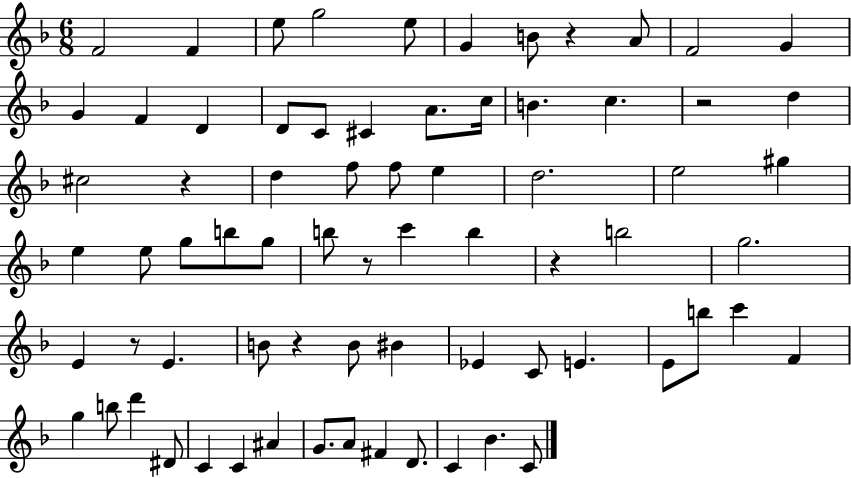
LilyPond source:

{
  \clef treble
  \numericTimeSignature
  \time 6/8
  \key f \major
  f'2 f'4 | e''8 g''2 e''8 | g'4 b'8 r4 a'8 | f'2 g'4 | \break g'4 f'4 d'4 | d'8 c'8 cis'4 a'8. c''16 | b'4. c''4. | r2 d''4 | \break cis''2 r4 | d''4 f''8 f''8 e''4 | d''2. | e''2 gis''4 | \break e''4 e''8 g''8 b''8 g''8 | b''8 r8 c'''4 b''4 | r4 b''2 | g''2. | \break e'4 r8 e'4. | b'8 r4 b'8 bis'4 | ees'4 c'8 e'4. | e'8 b''8 c'''4 f'4 | \break g''4 b''8 d'''4 dis'8 | c'4 c'4 ais'4 | g'8. a'8 fis'4 d'8. | c'4 bes'4. c'8 | \break \bar "|."
}